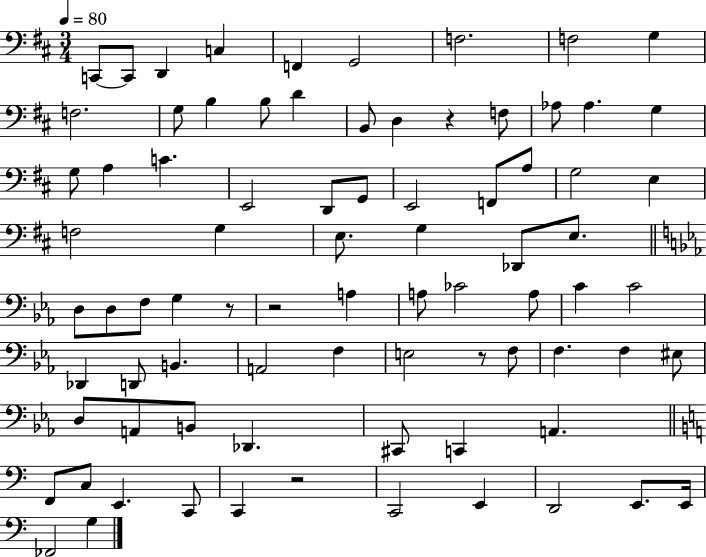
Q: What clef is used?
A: bass